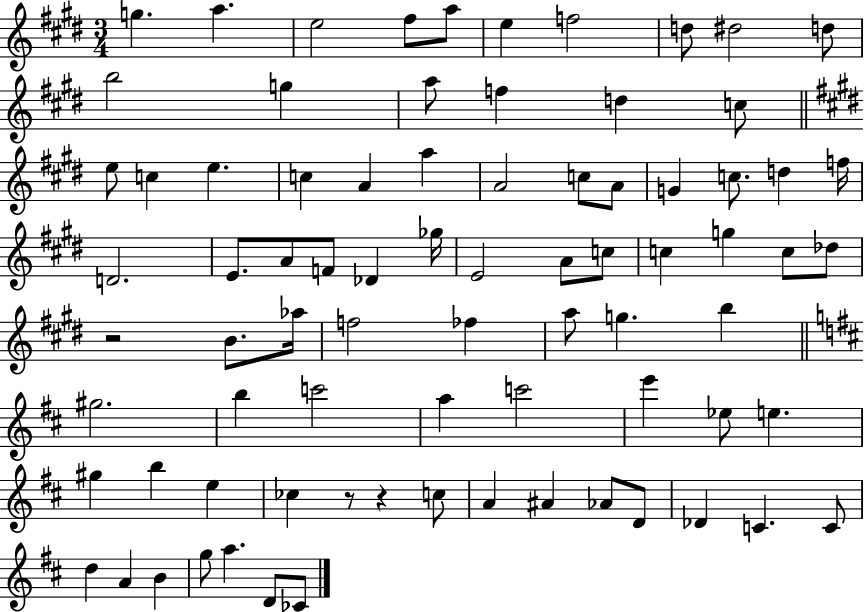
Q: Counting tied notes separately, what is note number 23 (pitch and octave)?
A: A4